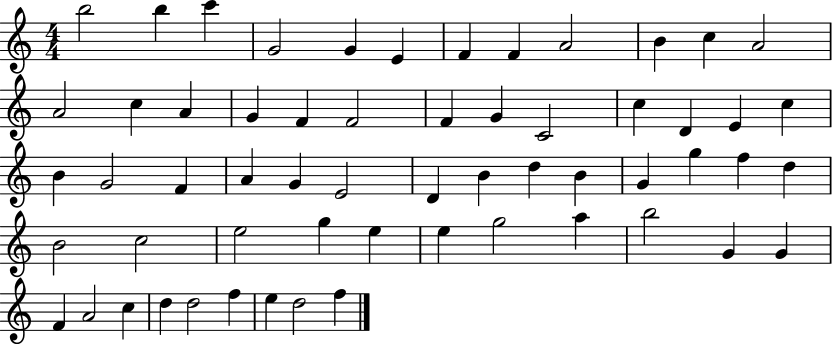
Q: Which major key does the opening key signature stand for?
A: C major